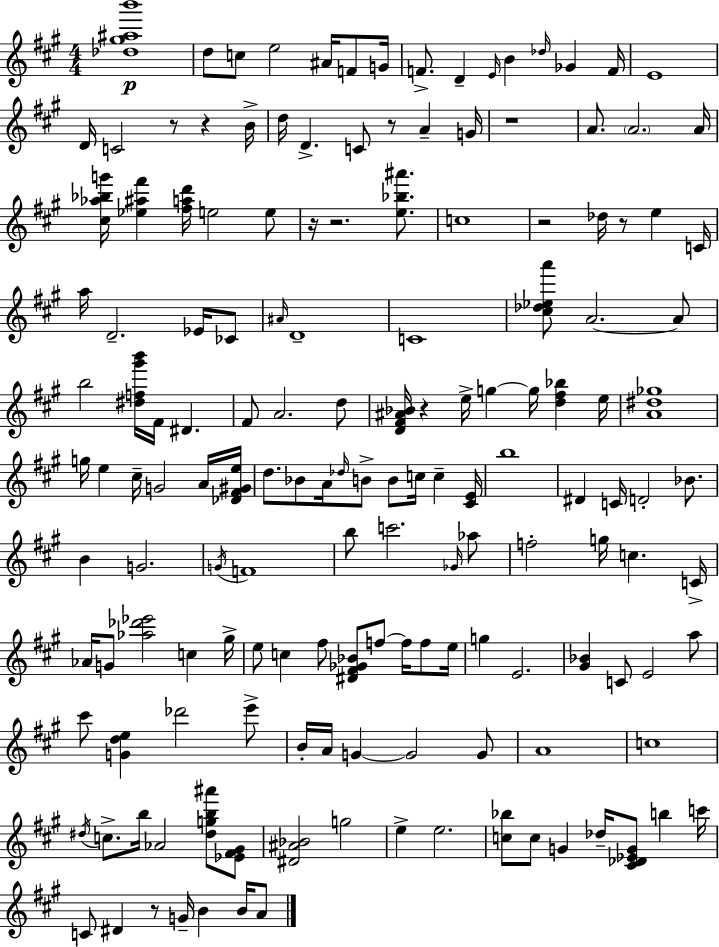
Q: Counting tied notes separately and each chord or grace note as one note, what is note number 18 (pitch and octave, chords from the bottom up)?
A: B4